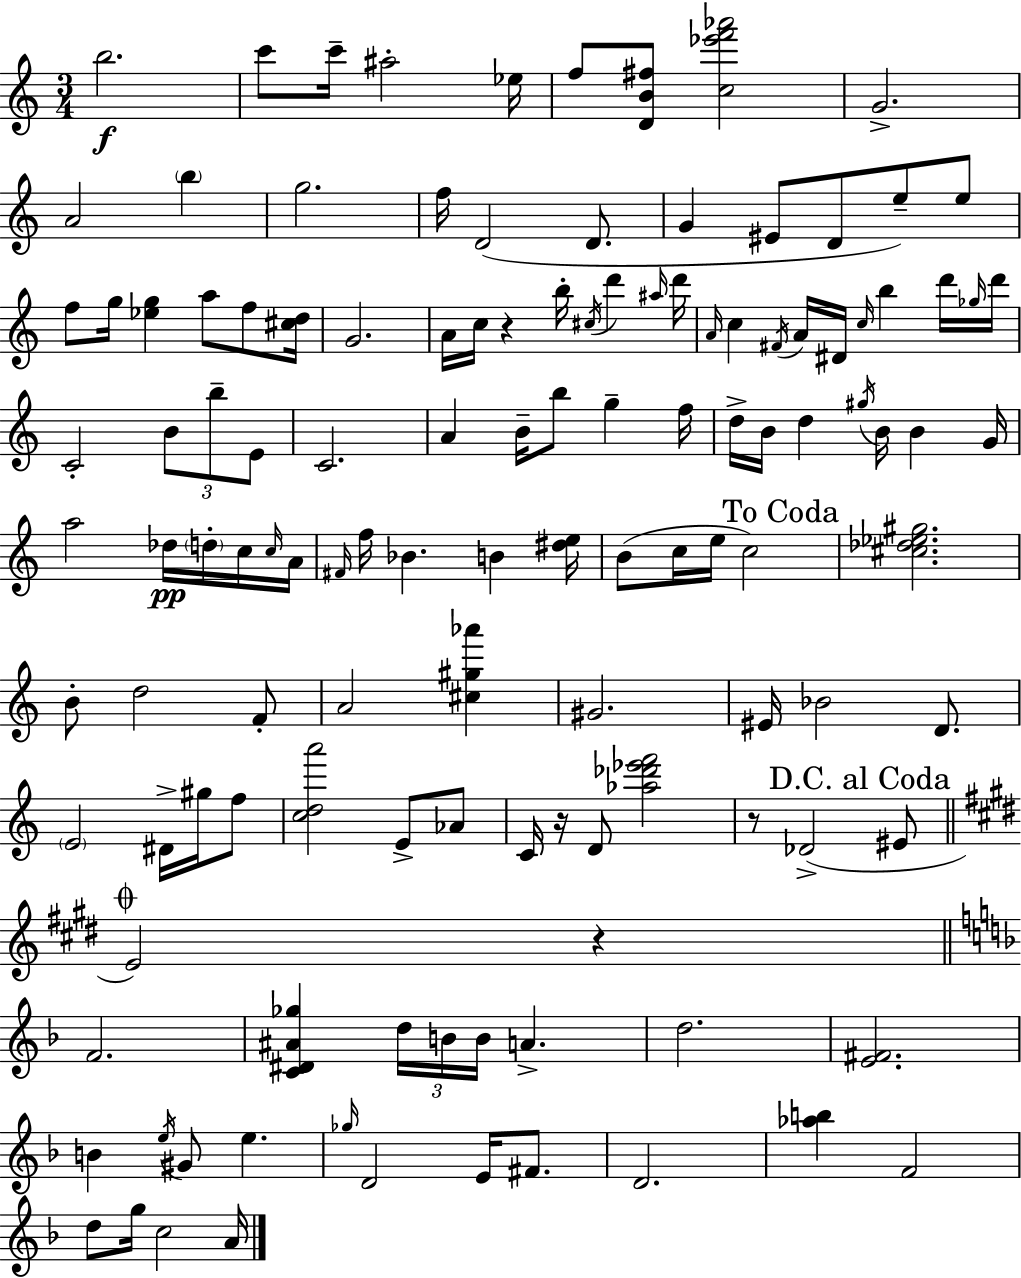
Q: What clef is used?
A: treble